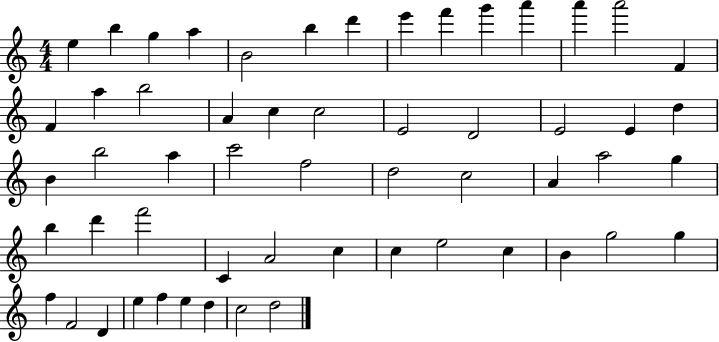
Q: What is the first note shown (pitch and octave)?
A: E5